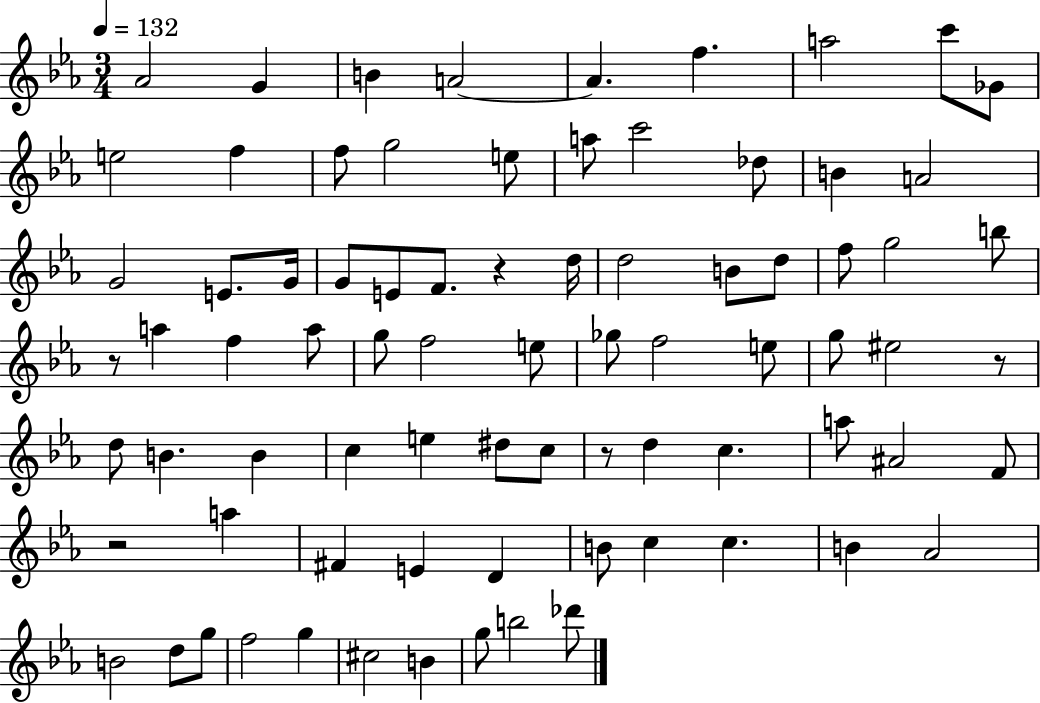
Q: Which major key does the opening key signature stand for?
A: Eb major